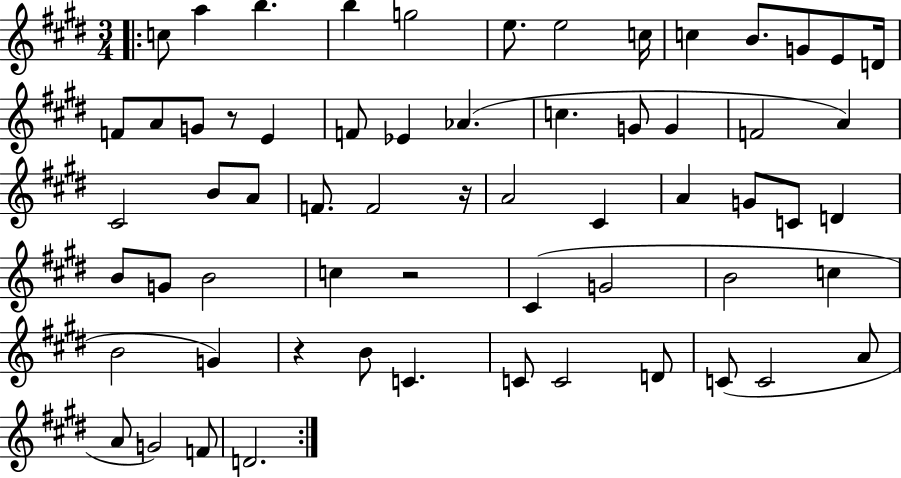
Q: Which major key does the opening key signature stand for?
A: E major